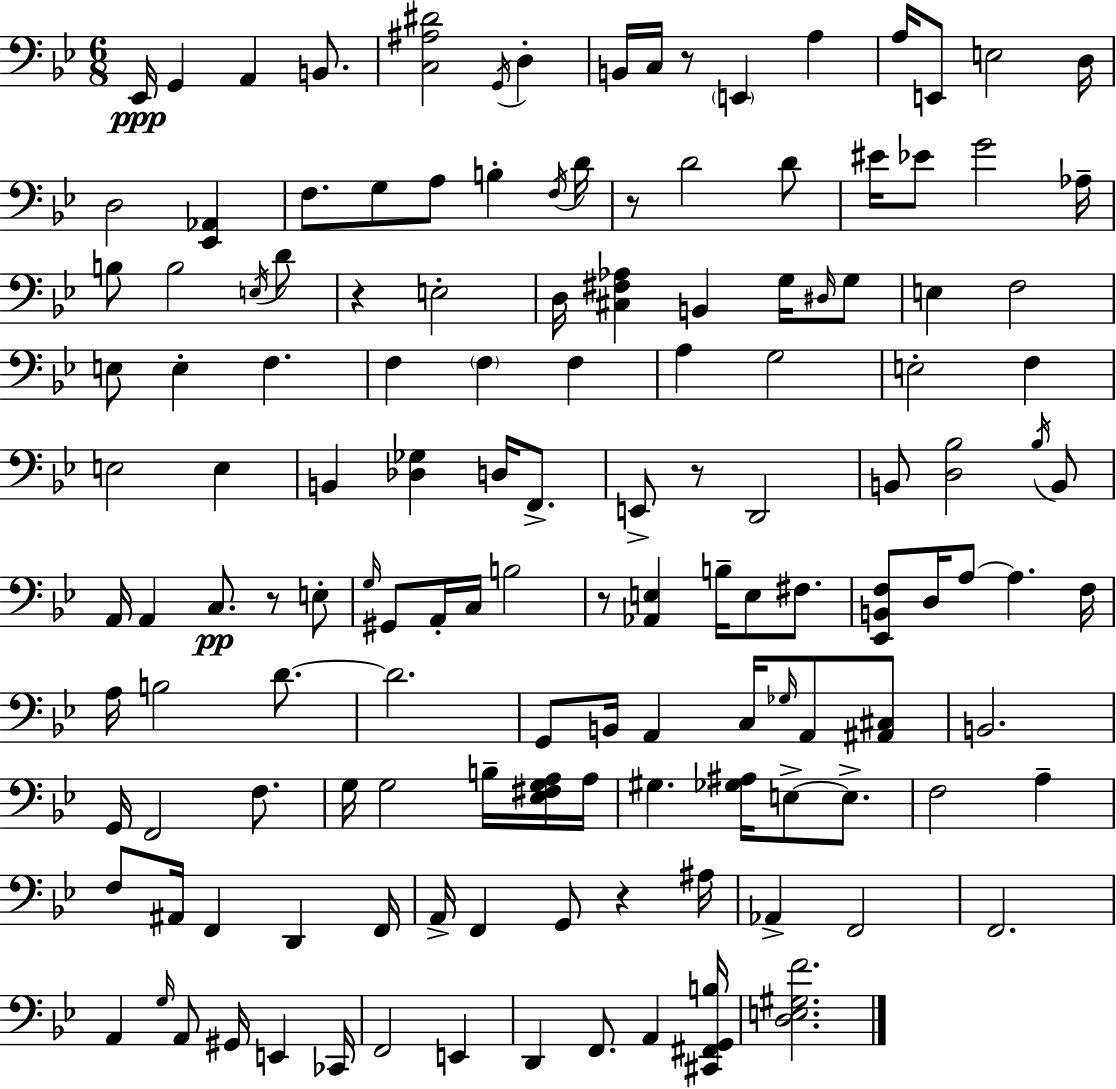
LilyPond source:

{
  \clef bass
  \numericTimeSignature
  \time 6/8
  \key bes \major
  ees,16\ppp g,4 a,4 b,8. | <c ais dis'>2 \acciaccatura { g,16 } d4-. | b,16 c16 r8 \parenthesize e,4 a4 | a16 e,8 e2 d16 | \break d2 <ees, aes,>4 | f8. g8 a8 b4-. \acciaccatura { f16 } d'16 | r8 d'2 d'8 | eis'16 ees'8 g'2 aes16-- | \break b8 b2 \acciaccatura { e16 } d'8 | r4 e2-. | d16 <cis fis aes>4 b,4 g16 \grace { dis16 } g8 | e4 f2 | \break e8 e4-. f4. | f4 \parenthesize f4 f4 | a4 g2 | e2-. f4 | \break e2 e4 | b,4 <des ges>4 d16 f,8.-> | e,8-> r8 d,2 | b,8 <d bes>2 \acciaccatura { bes16 } b,8 | \break a,16 a,4 c8.\pp r8 e8-. | \grace { g16 } gis,8 a,16-. c16 b2 | r8 <aes, e>4 b16-- e8 fis8. | <ees, b, f>8 d16 a8~ a4. f16 | \break a16 b2 d'8.~ | d'2. | g,8 b,16 a,4 c16 \grace { ges16 } a,8 <ais, cis>8 | b,2. | \break g,16 f,2 f8. | g16 g2 b16-- <ees fis g a>16 a16 | gis4. <ges ais>16 e8->~ e8.-> | f2 a4-- | \break f8 ais,16 f,4 d,4 f,16 | a,16-> f,4 g,8 r4 ais16 | aes,4-> f,2 | f,2. | \break a,4 \grace { g16 } a,8 gis,16 e,4 ces,16 | f,2 e,4 | d,4 f,8. a,4 <cis, fis, g, b>16 | <d e gis f'>2. | \break \bar "|."
}